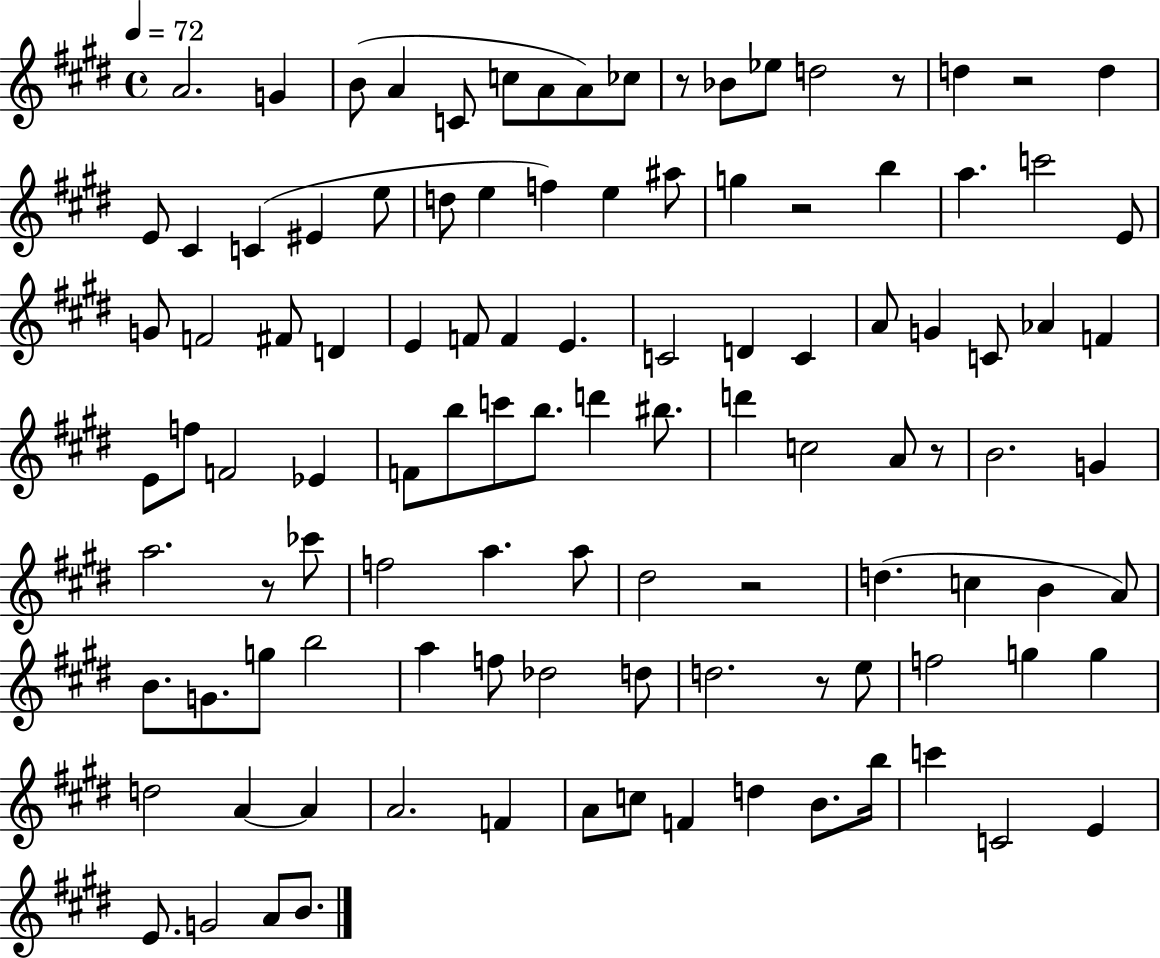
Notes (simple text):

A4/h. G4/q B4/e A4/q C4/e C5/e A4/e A4/e Cb5/e R/e Bb4/e Eb5/e D5/h R/e D5/q R/h D5/q E4/e C#4/q C4/q E#4/q E5/e D5/e E5/q F5/q E5/q A#5/e G5/q R/h B5/q A5/q. C6/h E4/e G4/e F4/h F#4/e D4/q E4/q F4/e F4/q E4/q. C4/h D4/q C4/q A4/e G4/q C4/e Ab4/q F4/q E4/e F5/e F4/h Eb4/q F4/e B5/e C6/e B5/e. D6/q B#5/e. D6/q C5/h A4/e R/e B4/h. G4/q A5/h. R/e Cb6/e F5/h A5/q. A5/e D#5/h R/h D5/q. C5/q B4/q A4/e B4/e. G4/e. G5/e B5/h A5/q F5/e Db5/h D5/e D5/h. R/e E5/e F5/h G5/q G5/q D5/h A4/q A4/q A4/h. F4/q A4/e C5/e F4/q D5/q B4/e. B5/s C6/q C4/h E4/q E4/e. G4/h A4/e B4/e.